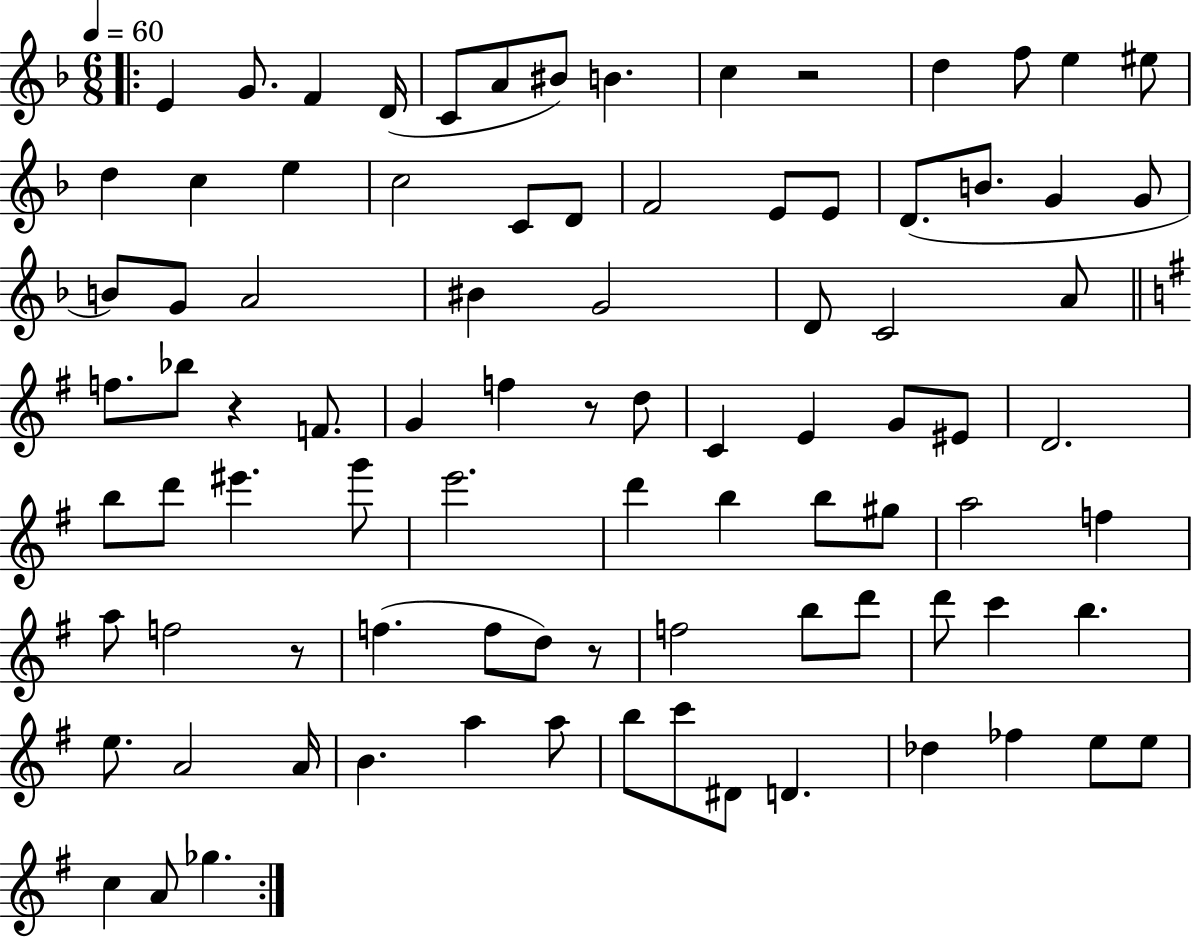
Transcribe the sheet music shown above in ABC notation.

X:1
T:
M:6/8
L:1/8
Q:1/4=60
K:F
|: E2 G3/2 F2 (D/2 | C A ^B) =B3 | c2 z4 | d2 f e2 ^e |
d2 c2 e2 | c4 C D | F4 E E | (D3/2 =B3/2 G2 G |
=B) G A4 | ^B2 G4 | D C4 A ||
K:Em
=f3/2 _b z2 =F3/2 | G2 =f2 z d | C2 E2 G ^E | D6 |
b d' ^e'3 g' | e'6 | d'2 b2 b ^g | a4 =f2 |
a =f4 z | (=f3 =f d) z | =f4 b d' | d' c'2 b3 |
e3/2 A4 A/2 | B3 a2 a | b c' ^D =D3 | _d2 _f2 e e |
c2 A _g3 :|